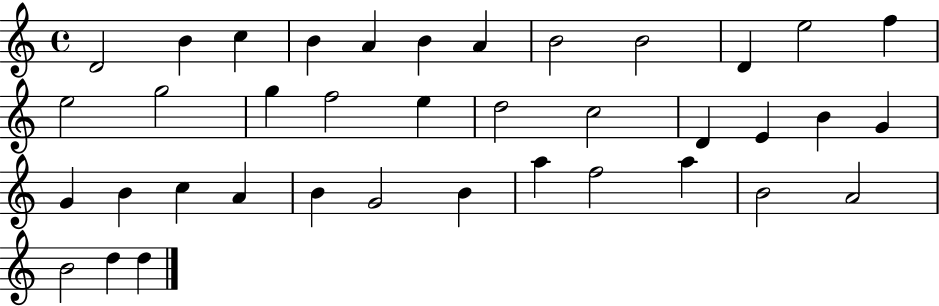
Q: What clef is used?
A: treble